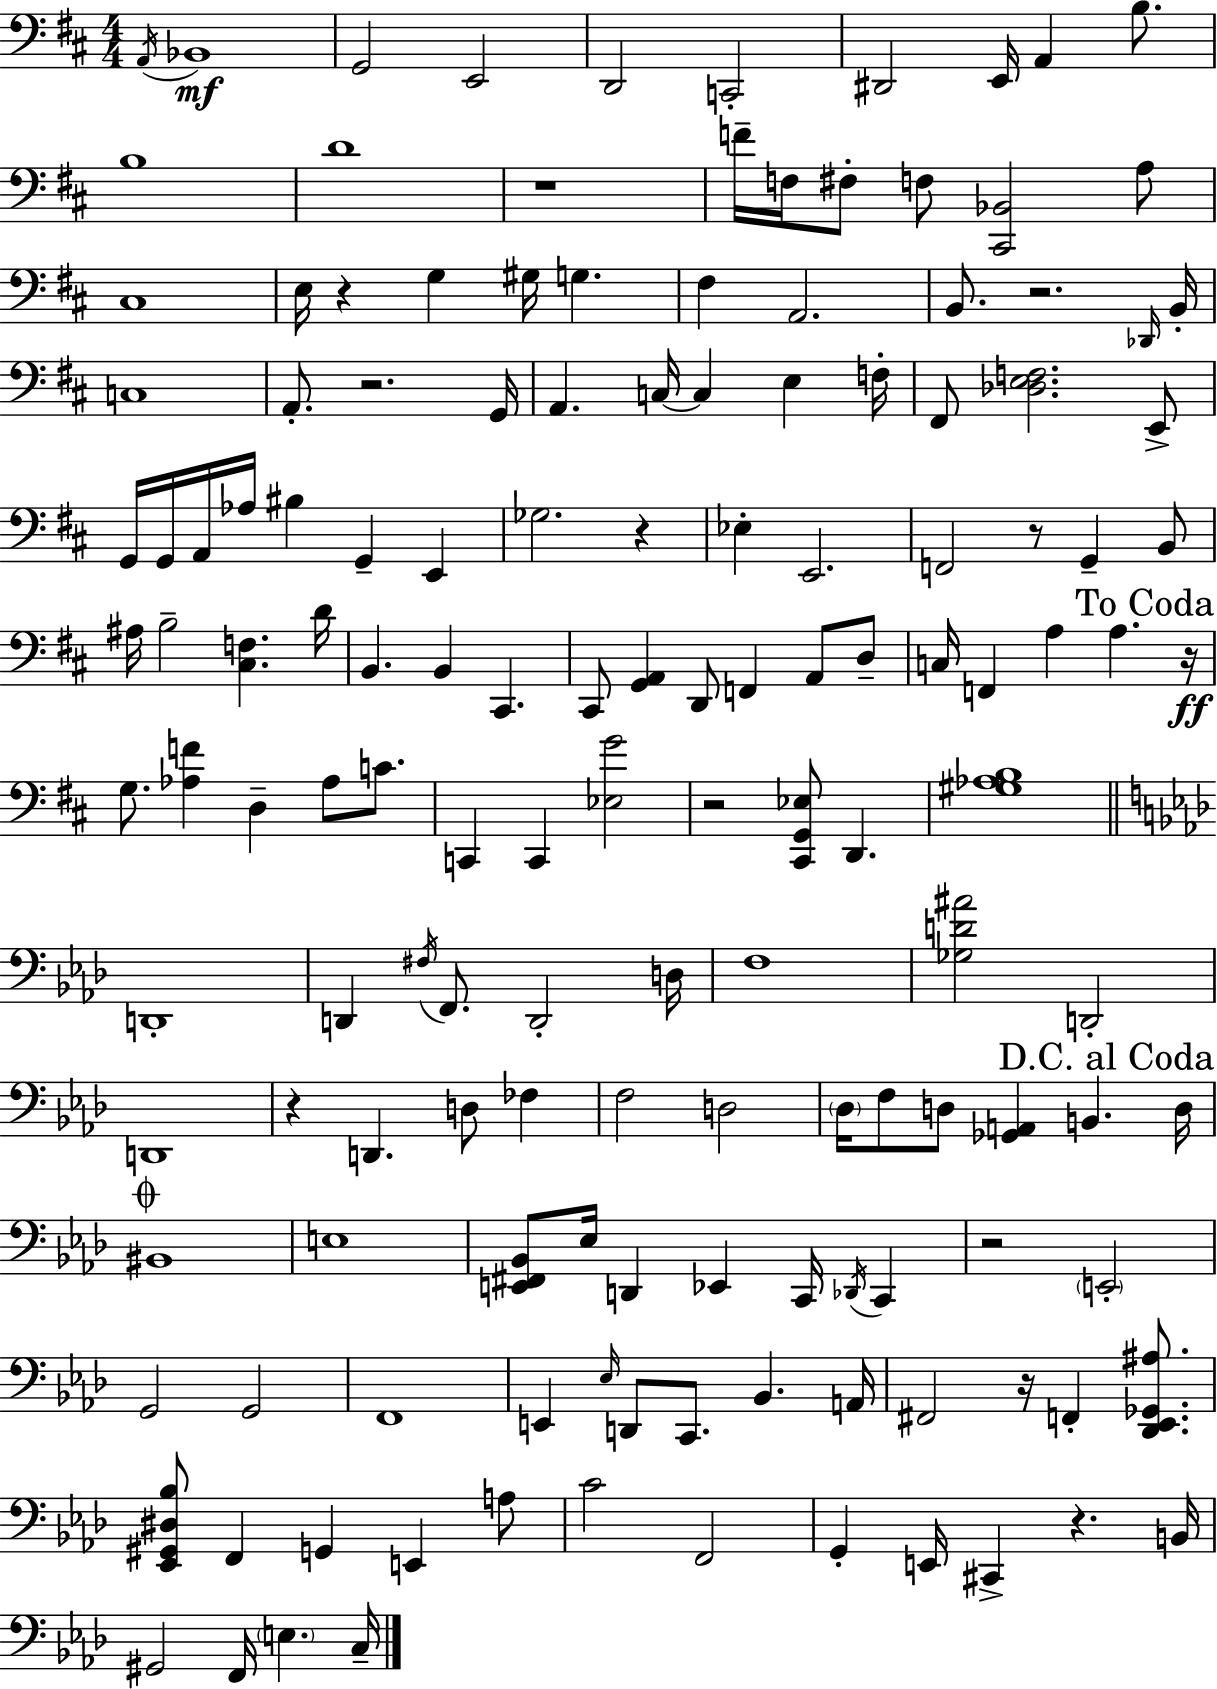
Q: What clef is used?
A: bass